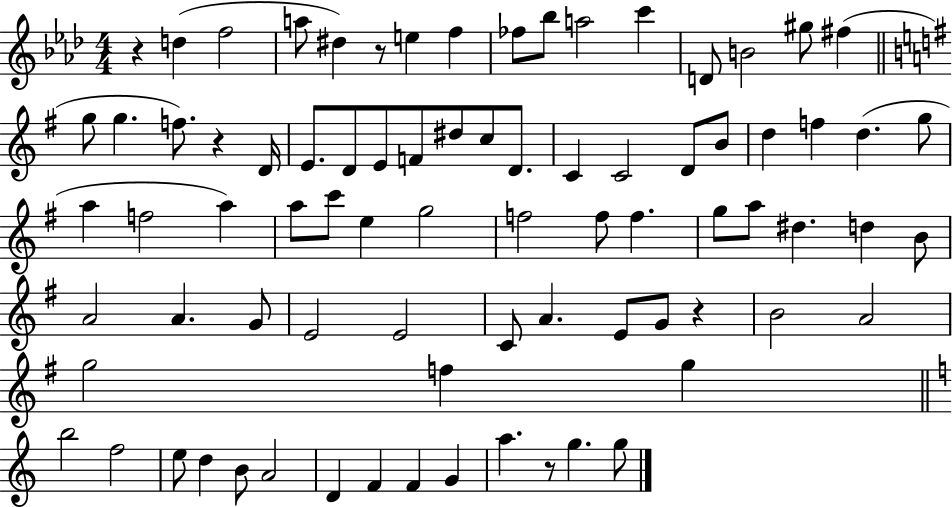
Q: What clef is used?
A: treble